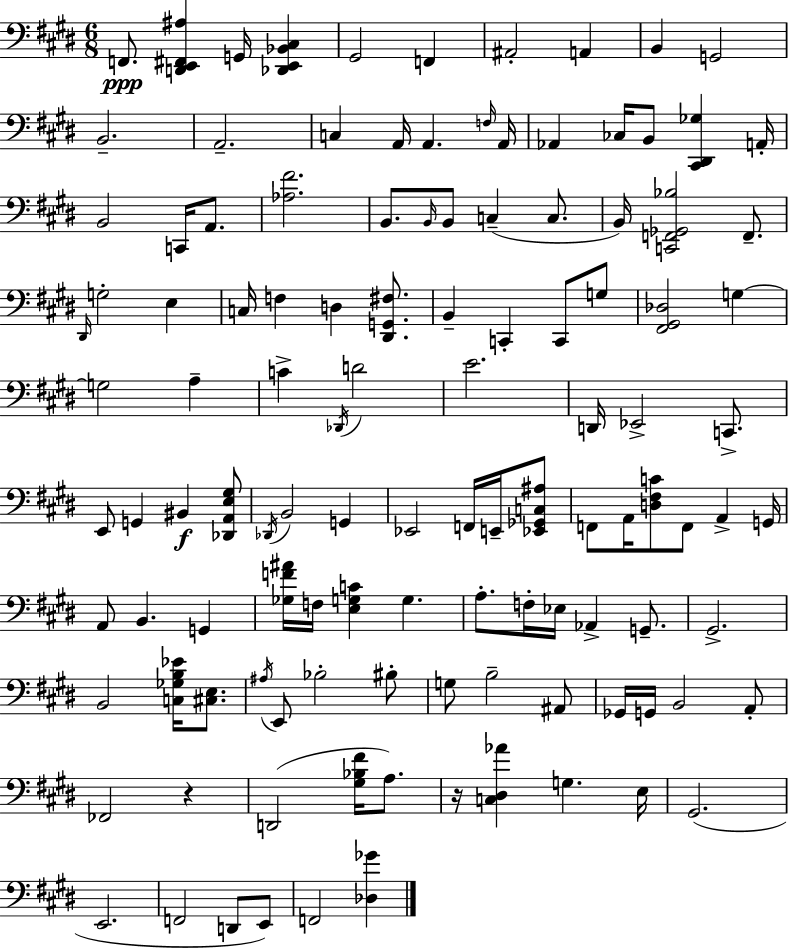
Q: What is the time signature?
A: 6/8